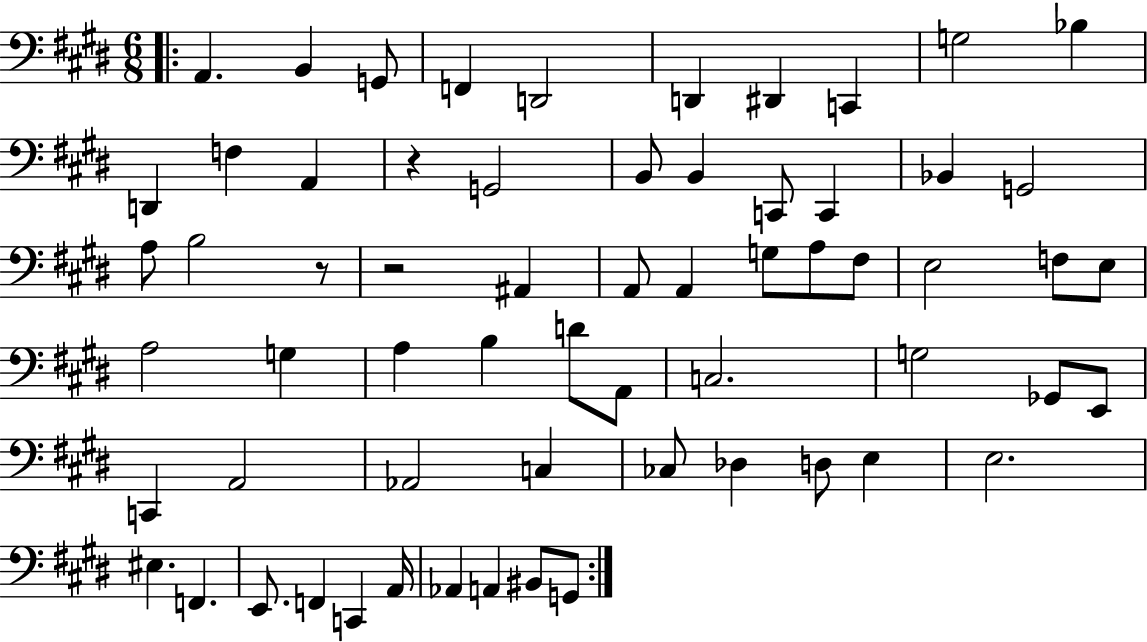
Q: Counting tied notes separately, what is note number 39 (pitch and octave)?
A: G3